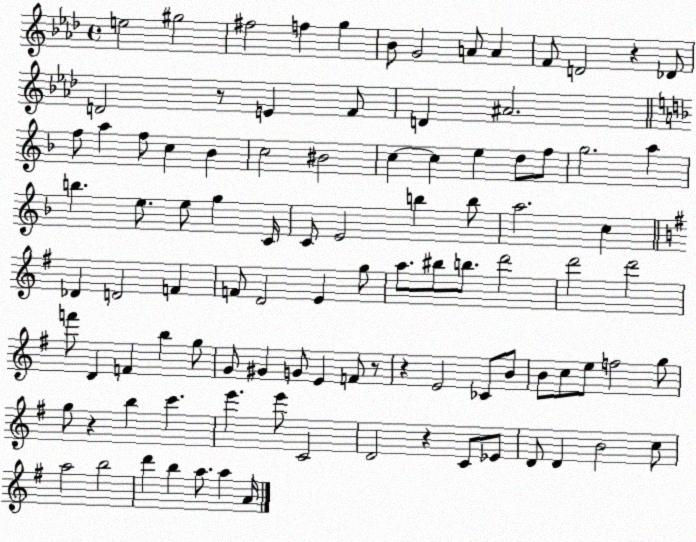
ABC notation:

X:1
T:
M:C
L:1/8
K:Ab
=e4 ^g4 | ^f4 =f2 g2 | B G4 =A =A2 | F =D4 z2 _D |
=D4 z =E2 F | =D2 ^A6 ||
K:F
f a2 f c2 B2 | c4 ^B4 | c2- c2 e2 d f | g6 a2 |
=b3 e3/2 e g2 C/2 | C E4 =b2 =b | a6 c2 ||
K:G
_D2 =D4 =F2 | =F D4 E2 g | a3/2 ^b =b3/2 d'4 | d'4 d'4 |
=f' D2 =F2 b2 g | G ^G2 =G E2 =F z | z2 E4 _C B | B c e =f4 g |
g z2 b2 c'3 | e'3 e' C4 | D4 z2 C _E | D D2 B4 c |
a4 b4 | d'2 b2 a3/2 a2 A/2 |]